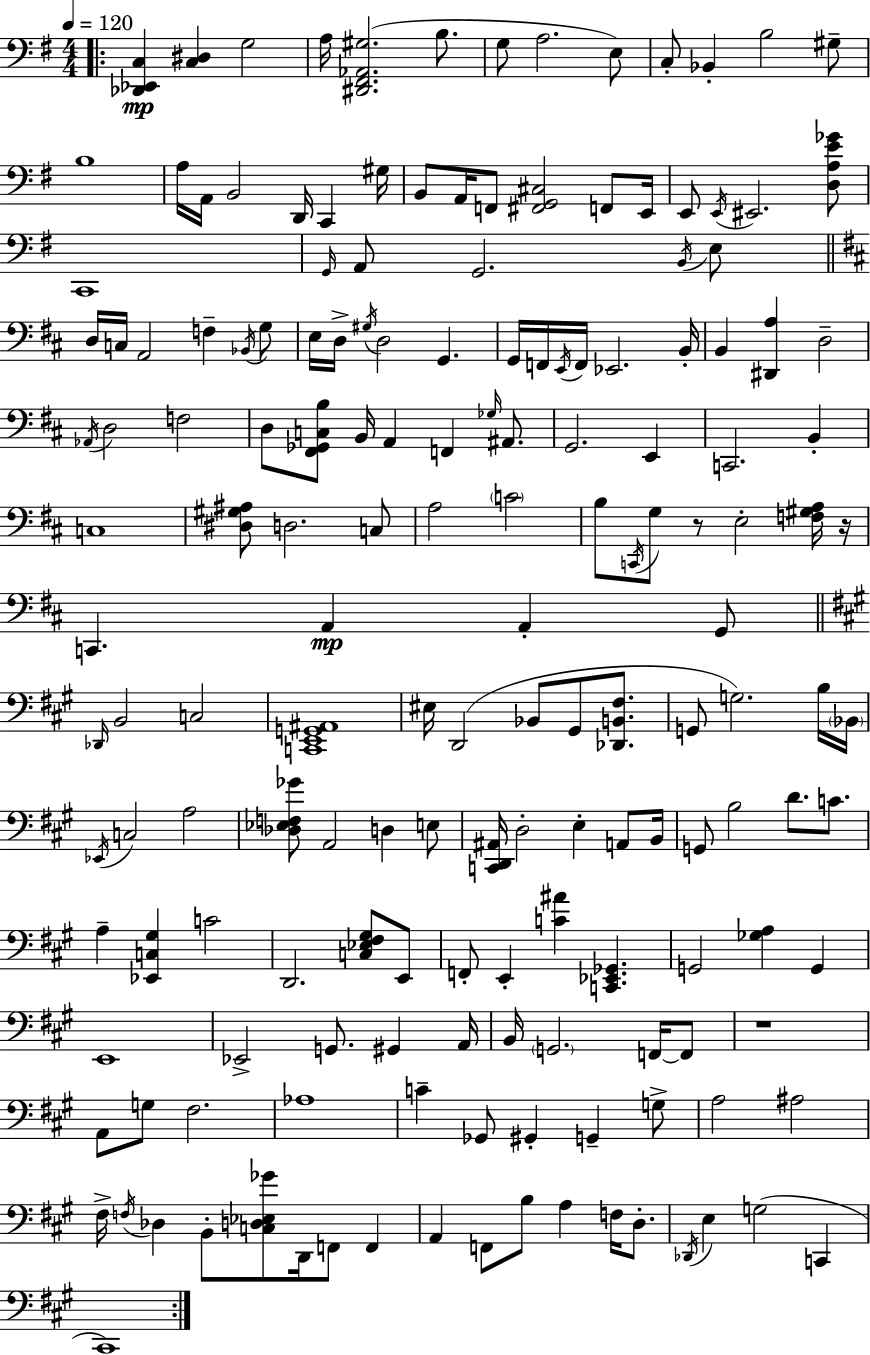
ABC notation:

X:1
T:
M:4/4
L:1/8
Q:1/4=120
K:G clef=bass
|: !mp![_D,,_E,,C,]2 [C,^D,]2 G,4 | A,/2 ([^D,,F,,_A,,^G,]6 B,3/2 | G, A,6 E,) | .C, ._B,,2 =B,4 !tenuto!^G, |
B,8 | A,/2 A,,/2 B,,4 D,,/2 C,,2 ^G,/2 | B,, A,,/2 =F,, [^F,,G,,^C,]4 =F,, E,,/2 | E,, {/E,,/2} ^E,,6 [D,A,=E_G] |
C,,8 | {G,,/2} A,, G,,6 {/B,,/2} E, ||
K:D clef=bass
D,/2 =C,/2 A,,4 !tenuto!=F,2 {/_B,,/2} G, | E,/2 !accent!D,/2 {/^G,/2} D,4 =G,,3 | G,,/2 =F,,/2 {/E,,/2} =F,,/2 _E,,6 .B,,/2 | B,,2 [^D,,A,]2 !tenuto!=D,4 |
{/_A,,/2} D,4 =F,4 | D, [F,,_G,,=C,B,] B,,/2 A,,2 =F,,2 {_G,/2} ^A,,3/2 | G,,6 E,,2 | =C,,6 .B,,2 |
=C,8 | [^D,^G,^A,] =D,6 =C, | A,4 =C4 | B, {/=C,,/2} G, z .E,4 [=F,^G,A,]/2 z/2 |
=C,,3 !mp!A,,2 .A,,2 G,, ||
K:A clef=bass
{_D,,/2} B,,4 =C,4 | [=C,,E,,=G,,^A,,]8 | ^E,/2 (D,,4 _B,, G,, [_D,,=B,,F,]3/2 | =G,, =G,6) B,/2 _B,,/2 |
{/_E,,/2} =C,4 A,4 | [_D,_E,=F,_G] A,,4 =D,2 =E, | [=C,,D,,^A,,]/2 .D,4 .E,2 =A,, B,,/2 | =G,, B,4 D3/2 =C3/2 |
!tenuto!A,2 [_E,,=C,G,]2 =C4 | D,,6 [=C,_E,F,G,] =E,, | .=F,, .E,,2 [=C^A]2 [=C,,_E,,_G,,]3 | =G,,4 [_G,A,]2 =G,,2 |
E,,8 | !accent!_E,,4 =G,,3/2 ^G,,2 A,,/2 | B,,/2 =G,,6 =F,,/2- =F,, | z8 |
A,, =G, F,6 | _A,8 | !tenuto!=C2 _G,, .^G,,2 !tenuto!=G,,2 !accent!=G, | A,4 ^A,4 |
!accent!F,/2 {/=F,/2} _D,2 .B,, [=C,=D,_E,_G] =D,,/2 =F,, =F,,2 | A,,2 =F,, B, A,2 =F,/2 .D,3/2 | {/_D,,/2} E,2 (=G,4 =C,,2 | C,,8) :|